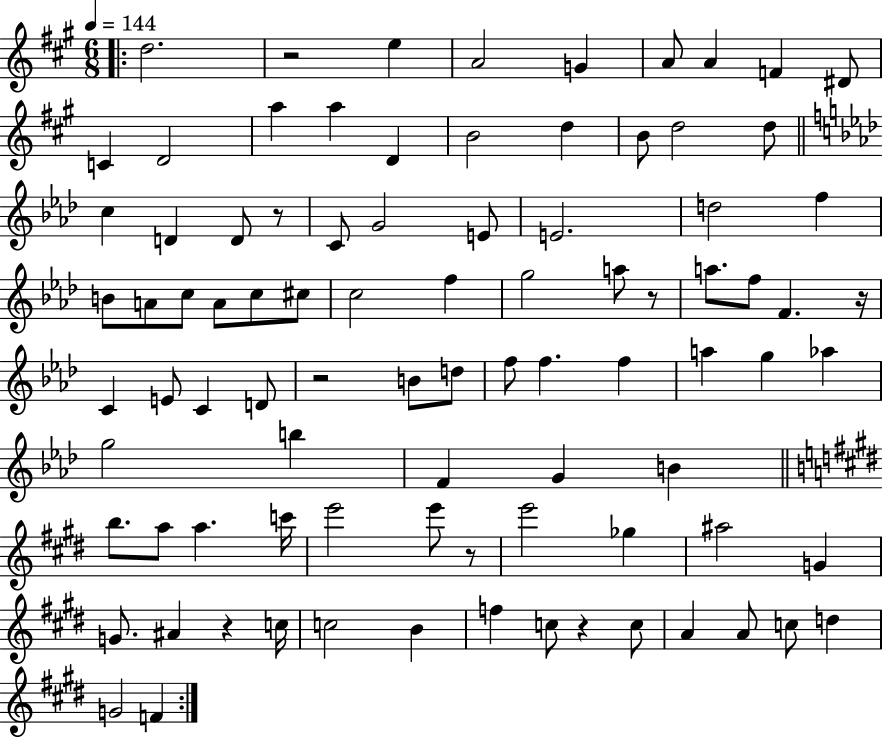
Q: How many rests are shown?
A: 8